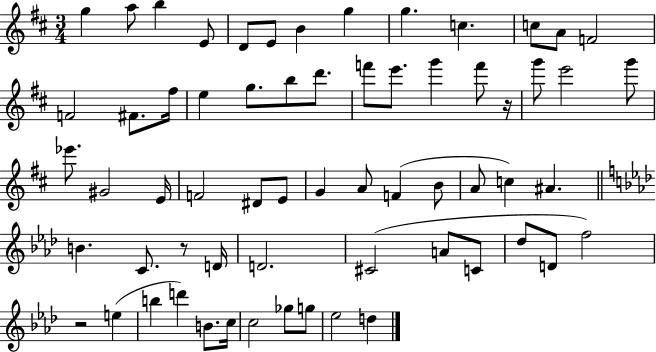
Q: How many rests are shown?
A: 3